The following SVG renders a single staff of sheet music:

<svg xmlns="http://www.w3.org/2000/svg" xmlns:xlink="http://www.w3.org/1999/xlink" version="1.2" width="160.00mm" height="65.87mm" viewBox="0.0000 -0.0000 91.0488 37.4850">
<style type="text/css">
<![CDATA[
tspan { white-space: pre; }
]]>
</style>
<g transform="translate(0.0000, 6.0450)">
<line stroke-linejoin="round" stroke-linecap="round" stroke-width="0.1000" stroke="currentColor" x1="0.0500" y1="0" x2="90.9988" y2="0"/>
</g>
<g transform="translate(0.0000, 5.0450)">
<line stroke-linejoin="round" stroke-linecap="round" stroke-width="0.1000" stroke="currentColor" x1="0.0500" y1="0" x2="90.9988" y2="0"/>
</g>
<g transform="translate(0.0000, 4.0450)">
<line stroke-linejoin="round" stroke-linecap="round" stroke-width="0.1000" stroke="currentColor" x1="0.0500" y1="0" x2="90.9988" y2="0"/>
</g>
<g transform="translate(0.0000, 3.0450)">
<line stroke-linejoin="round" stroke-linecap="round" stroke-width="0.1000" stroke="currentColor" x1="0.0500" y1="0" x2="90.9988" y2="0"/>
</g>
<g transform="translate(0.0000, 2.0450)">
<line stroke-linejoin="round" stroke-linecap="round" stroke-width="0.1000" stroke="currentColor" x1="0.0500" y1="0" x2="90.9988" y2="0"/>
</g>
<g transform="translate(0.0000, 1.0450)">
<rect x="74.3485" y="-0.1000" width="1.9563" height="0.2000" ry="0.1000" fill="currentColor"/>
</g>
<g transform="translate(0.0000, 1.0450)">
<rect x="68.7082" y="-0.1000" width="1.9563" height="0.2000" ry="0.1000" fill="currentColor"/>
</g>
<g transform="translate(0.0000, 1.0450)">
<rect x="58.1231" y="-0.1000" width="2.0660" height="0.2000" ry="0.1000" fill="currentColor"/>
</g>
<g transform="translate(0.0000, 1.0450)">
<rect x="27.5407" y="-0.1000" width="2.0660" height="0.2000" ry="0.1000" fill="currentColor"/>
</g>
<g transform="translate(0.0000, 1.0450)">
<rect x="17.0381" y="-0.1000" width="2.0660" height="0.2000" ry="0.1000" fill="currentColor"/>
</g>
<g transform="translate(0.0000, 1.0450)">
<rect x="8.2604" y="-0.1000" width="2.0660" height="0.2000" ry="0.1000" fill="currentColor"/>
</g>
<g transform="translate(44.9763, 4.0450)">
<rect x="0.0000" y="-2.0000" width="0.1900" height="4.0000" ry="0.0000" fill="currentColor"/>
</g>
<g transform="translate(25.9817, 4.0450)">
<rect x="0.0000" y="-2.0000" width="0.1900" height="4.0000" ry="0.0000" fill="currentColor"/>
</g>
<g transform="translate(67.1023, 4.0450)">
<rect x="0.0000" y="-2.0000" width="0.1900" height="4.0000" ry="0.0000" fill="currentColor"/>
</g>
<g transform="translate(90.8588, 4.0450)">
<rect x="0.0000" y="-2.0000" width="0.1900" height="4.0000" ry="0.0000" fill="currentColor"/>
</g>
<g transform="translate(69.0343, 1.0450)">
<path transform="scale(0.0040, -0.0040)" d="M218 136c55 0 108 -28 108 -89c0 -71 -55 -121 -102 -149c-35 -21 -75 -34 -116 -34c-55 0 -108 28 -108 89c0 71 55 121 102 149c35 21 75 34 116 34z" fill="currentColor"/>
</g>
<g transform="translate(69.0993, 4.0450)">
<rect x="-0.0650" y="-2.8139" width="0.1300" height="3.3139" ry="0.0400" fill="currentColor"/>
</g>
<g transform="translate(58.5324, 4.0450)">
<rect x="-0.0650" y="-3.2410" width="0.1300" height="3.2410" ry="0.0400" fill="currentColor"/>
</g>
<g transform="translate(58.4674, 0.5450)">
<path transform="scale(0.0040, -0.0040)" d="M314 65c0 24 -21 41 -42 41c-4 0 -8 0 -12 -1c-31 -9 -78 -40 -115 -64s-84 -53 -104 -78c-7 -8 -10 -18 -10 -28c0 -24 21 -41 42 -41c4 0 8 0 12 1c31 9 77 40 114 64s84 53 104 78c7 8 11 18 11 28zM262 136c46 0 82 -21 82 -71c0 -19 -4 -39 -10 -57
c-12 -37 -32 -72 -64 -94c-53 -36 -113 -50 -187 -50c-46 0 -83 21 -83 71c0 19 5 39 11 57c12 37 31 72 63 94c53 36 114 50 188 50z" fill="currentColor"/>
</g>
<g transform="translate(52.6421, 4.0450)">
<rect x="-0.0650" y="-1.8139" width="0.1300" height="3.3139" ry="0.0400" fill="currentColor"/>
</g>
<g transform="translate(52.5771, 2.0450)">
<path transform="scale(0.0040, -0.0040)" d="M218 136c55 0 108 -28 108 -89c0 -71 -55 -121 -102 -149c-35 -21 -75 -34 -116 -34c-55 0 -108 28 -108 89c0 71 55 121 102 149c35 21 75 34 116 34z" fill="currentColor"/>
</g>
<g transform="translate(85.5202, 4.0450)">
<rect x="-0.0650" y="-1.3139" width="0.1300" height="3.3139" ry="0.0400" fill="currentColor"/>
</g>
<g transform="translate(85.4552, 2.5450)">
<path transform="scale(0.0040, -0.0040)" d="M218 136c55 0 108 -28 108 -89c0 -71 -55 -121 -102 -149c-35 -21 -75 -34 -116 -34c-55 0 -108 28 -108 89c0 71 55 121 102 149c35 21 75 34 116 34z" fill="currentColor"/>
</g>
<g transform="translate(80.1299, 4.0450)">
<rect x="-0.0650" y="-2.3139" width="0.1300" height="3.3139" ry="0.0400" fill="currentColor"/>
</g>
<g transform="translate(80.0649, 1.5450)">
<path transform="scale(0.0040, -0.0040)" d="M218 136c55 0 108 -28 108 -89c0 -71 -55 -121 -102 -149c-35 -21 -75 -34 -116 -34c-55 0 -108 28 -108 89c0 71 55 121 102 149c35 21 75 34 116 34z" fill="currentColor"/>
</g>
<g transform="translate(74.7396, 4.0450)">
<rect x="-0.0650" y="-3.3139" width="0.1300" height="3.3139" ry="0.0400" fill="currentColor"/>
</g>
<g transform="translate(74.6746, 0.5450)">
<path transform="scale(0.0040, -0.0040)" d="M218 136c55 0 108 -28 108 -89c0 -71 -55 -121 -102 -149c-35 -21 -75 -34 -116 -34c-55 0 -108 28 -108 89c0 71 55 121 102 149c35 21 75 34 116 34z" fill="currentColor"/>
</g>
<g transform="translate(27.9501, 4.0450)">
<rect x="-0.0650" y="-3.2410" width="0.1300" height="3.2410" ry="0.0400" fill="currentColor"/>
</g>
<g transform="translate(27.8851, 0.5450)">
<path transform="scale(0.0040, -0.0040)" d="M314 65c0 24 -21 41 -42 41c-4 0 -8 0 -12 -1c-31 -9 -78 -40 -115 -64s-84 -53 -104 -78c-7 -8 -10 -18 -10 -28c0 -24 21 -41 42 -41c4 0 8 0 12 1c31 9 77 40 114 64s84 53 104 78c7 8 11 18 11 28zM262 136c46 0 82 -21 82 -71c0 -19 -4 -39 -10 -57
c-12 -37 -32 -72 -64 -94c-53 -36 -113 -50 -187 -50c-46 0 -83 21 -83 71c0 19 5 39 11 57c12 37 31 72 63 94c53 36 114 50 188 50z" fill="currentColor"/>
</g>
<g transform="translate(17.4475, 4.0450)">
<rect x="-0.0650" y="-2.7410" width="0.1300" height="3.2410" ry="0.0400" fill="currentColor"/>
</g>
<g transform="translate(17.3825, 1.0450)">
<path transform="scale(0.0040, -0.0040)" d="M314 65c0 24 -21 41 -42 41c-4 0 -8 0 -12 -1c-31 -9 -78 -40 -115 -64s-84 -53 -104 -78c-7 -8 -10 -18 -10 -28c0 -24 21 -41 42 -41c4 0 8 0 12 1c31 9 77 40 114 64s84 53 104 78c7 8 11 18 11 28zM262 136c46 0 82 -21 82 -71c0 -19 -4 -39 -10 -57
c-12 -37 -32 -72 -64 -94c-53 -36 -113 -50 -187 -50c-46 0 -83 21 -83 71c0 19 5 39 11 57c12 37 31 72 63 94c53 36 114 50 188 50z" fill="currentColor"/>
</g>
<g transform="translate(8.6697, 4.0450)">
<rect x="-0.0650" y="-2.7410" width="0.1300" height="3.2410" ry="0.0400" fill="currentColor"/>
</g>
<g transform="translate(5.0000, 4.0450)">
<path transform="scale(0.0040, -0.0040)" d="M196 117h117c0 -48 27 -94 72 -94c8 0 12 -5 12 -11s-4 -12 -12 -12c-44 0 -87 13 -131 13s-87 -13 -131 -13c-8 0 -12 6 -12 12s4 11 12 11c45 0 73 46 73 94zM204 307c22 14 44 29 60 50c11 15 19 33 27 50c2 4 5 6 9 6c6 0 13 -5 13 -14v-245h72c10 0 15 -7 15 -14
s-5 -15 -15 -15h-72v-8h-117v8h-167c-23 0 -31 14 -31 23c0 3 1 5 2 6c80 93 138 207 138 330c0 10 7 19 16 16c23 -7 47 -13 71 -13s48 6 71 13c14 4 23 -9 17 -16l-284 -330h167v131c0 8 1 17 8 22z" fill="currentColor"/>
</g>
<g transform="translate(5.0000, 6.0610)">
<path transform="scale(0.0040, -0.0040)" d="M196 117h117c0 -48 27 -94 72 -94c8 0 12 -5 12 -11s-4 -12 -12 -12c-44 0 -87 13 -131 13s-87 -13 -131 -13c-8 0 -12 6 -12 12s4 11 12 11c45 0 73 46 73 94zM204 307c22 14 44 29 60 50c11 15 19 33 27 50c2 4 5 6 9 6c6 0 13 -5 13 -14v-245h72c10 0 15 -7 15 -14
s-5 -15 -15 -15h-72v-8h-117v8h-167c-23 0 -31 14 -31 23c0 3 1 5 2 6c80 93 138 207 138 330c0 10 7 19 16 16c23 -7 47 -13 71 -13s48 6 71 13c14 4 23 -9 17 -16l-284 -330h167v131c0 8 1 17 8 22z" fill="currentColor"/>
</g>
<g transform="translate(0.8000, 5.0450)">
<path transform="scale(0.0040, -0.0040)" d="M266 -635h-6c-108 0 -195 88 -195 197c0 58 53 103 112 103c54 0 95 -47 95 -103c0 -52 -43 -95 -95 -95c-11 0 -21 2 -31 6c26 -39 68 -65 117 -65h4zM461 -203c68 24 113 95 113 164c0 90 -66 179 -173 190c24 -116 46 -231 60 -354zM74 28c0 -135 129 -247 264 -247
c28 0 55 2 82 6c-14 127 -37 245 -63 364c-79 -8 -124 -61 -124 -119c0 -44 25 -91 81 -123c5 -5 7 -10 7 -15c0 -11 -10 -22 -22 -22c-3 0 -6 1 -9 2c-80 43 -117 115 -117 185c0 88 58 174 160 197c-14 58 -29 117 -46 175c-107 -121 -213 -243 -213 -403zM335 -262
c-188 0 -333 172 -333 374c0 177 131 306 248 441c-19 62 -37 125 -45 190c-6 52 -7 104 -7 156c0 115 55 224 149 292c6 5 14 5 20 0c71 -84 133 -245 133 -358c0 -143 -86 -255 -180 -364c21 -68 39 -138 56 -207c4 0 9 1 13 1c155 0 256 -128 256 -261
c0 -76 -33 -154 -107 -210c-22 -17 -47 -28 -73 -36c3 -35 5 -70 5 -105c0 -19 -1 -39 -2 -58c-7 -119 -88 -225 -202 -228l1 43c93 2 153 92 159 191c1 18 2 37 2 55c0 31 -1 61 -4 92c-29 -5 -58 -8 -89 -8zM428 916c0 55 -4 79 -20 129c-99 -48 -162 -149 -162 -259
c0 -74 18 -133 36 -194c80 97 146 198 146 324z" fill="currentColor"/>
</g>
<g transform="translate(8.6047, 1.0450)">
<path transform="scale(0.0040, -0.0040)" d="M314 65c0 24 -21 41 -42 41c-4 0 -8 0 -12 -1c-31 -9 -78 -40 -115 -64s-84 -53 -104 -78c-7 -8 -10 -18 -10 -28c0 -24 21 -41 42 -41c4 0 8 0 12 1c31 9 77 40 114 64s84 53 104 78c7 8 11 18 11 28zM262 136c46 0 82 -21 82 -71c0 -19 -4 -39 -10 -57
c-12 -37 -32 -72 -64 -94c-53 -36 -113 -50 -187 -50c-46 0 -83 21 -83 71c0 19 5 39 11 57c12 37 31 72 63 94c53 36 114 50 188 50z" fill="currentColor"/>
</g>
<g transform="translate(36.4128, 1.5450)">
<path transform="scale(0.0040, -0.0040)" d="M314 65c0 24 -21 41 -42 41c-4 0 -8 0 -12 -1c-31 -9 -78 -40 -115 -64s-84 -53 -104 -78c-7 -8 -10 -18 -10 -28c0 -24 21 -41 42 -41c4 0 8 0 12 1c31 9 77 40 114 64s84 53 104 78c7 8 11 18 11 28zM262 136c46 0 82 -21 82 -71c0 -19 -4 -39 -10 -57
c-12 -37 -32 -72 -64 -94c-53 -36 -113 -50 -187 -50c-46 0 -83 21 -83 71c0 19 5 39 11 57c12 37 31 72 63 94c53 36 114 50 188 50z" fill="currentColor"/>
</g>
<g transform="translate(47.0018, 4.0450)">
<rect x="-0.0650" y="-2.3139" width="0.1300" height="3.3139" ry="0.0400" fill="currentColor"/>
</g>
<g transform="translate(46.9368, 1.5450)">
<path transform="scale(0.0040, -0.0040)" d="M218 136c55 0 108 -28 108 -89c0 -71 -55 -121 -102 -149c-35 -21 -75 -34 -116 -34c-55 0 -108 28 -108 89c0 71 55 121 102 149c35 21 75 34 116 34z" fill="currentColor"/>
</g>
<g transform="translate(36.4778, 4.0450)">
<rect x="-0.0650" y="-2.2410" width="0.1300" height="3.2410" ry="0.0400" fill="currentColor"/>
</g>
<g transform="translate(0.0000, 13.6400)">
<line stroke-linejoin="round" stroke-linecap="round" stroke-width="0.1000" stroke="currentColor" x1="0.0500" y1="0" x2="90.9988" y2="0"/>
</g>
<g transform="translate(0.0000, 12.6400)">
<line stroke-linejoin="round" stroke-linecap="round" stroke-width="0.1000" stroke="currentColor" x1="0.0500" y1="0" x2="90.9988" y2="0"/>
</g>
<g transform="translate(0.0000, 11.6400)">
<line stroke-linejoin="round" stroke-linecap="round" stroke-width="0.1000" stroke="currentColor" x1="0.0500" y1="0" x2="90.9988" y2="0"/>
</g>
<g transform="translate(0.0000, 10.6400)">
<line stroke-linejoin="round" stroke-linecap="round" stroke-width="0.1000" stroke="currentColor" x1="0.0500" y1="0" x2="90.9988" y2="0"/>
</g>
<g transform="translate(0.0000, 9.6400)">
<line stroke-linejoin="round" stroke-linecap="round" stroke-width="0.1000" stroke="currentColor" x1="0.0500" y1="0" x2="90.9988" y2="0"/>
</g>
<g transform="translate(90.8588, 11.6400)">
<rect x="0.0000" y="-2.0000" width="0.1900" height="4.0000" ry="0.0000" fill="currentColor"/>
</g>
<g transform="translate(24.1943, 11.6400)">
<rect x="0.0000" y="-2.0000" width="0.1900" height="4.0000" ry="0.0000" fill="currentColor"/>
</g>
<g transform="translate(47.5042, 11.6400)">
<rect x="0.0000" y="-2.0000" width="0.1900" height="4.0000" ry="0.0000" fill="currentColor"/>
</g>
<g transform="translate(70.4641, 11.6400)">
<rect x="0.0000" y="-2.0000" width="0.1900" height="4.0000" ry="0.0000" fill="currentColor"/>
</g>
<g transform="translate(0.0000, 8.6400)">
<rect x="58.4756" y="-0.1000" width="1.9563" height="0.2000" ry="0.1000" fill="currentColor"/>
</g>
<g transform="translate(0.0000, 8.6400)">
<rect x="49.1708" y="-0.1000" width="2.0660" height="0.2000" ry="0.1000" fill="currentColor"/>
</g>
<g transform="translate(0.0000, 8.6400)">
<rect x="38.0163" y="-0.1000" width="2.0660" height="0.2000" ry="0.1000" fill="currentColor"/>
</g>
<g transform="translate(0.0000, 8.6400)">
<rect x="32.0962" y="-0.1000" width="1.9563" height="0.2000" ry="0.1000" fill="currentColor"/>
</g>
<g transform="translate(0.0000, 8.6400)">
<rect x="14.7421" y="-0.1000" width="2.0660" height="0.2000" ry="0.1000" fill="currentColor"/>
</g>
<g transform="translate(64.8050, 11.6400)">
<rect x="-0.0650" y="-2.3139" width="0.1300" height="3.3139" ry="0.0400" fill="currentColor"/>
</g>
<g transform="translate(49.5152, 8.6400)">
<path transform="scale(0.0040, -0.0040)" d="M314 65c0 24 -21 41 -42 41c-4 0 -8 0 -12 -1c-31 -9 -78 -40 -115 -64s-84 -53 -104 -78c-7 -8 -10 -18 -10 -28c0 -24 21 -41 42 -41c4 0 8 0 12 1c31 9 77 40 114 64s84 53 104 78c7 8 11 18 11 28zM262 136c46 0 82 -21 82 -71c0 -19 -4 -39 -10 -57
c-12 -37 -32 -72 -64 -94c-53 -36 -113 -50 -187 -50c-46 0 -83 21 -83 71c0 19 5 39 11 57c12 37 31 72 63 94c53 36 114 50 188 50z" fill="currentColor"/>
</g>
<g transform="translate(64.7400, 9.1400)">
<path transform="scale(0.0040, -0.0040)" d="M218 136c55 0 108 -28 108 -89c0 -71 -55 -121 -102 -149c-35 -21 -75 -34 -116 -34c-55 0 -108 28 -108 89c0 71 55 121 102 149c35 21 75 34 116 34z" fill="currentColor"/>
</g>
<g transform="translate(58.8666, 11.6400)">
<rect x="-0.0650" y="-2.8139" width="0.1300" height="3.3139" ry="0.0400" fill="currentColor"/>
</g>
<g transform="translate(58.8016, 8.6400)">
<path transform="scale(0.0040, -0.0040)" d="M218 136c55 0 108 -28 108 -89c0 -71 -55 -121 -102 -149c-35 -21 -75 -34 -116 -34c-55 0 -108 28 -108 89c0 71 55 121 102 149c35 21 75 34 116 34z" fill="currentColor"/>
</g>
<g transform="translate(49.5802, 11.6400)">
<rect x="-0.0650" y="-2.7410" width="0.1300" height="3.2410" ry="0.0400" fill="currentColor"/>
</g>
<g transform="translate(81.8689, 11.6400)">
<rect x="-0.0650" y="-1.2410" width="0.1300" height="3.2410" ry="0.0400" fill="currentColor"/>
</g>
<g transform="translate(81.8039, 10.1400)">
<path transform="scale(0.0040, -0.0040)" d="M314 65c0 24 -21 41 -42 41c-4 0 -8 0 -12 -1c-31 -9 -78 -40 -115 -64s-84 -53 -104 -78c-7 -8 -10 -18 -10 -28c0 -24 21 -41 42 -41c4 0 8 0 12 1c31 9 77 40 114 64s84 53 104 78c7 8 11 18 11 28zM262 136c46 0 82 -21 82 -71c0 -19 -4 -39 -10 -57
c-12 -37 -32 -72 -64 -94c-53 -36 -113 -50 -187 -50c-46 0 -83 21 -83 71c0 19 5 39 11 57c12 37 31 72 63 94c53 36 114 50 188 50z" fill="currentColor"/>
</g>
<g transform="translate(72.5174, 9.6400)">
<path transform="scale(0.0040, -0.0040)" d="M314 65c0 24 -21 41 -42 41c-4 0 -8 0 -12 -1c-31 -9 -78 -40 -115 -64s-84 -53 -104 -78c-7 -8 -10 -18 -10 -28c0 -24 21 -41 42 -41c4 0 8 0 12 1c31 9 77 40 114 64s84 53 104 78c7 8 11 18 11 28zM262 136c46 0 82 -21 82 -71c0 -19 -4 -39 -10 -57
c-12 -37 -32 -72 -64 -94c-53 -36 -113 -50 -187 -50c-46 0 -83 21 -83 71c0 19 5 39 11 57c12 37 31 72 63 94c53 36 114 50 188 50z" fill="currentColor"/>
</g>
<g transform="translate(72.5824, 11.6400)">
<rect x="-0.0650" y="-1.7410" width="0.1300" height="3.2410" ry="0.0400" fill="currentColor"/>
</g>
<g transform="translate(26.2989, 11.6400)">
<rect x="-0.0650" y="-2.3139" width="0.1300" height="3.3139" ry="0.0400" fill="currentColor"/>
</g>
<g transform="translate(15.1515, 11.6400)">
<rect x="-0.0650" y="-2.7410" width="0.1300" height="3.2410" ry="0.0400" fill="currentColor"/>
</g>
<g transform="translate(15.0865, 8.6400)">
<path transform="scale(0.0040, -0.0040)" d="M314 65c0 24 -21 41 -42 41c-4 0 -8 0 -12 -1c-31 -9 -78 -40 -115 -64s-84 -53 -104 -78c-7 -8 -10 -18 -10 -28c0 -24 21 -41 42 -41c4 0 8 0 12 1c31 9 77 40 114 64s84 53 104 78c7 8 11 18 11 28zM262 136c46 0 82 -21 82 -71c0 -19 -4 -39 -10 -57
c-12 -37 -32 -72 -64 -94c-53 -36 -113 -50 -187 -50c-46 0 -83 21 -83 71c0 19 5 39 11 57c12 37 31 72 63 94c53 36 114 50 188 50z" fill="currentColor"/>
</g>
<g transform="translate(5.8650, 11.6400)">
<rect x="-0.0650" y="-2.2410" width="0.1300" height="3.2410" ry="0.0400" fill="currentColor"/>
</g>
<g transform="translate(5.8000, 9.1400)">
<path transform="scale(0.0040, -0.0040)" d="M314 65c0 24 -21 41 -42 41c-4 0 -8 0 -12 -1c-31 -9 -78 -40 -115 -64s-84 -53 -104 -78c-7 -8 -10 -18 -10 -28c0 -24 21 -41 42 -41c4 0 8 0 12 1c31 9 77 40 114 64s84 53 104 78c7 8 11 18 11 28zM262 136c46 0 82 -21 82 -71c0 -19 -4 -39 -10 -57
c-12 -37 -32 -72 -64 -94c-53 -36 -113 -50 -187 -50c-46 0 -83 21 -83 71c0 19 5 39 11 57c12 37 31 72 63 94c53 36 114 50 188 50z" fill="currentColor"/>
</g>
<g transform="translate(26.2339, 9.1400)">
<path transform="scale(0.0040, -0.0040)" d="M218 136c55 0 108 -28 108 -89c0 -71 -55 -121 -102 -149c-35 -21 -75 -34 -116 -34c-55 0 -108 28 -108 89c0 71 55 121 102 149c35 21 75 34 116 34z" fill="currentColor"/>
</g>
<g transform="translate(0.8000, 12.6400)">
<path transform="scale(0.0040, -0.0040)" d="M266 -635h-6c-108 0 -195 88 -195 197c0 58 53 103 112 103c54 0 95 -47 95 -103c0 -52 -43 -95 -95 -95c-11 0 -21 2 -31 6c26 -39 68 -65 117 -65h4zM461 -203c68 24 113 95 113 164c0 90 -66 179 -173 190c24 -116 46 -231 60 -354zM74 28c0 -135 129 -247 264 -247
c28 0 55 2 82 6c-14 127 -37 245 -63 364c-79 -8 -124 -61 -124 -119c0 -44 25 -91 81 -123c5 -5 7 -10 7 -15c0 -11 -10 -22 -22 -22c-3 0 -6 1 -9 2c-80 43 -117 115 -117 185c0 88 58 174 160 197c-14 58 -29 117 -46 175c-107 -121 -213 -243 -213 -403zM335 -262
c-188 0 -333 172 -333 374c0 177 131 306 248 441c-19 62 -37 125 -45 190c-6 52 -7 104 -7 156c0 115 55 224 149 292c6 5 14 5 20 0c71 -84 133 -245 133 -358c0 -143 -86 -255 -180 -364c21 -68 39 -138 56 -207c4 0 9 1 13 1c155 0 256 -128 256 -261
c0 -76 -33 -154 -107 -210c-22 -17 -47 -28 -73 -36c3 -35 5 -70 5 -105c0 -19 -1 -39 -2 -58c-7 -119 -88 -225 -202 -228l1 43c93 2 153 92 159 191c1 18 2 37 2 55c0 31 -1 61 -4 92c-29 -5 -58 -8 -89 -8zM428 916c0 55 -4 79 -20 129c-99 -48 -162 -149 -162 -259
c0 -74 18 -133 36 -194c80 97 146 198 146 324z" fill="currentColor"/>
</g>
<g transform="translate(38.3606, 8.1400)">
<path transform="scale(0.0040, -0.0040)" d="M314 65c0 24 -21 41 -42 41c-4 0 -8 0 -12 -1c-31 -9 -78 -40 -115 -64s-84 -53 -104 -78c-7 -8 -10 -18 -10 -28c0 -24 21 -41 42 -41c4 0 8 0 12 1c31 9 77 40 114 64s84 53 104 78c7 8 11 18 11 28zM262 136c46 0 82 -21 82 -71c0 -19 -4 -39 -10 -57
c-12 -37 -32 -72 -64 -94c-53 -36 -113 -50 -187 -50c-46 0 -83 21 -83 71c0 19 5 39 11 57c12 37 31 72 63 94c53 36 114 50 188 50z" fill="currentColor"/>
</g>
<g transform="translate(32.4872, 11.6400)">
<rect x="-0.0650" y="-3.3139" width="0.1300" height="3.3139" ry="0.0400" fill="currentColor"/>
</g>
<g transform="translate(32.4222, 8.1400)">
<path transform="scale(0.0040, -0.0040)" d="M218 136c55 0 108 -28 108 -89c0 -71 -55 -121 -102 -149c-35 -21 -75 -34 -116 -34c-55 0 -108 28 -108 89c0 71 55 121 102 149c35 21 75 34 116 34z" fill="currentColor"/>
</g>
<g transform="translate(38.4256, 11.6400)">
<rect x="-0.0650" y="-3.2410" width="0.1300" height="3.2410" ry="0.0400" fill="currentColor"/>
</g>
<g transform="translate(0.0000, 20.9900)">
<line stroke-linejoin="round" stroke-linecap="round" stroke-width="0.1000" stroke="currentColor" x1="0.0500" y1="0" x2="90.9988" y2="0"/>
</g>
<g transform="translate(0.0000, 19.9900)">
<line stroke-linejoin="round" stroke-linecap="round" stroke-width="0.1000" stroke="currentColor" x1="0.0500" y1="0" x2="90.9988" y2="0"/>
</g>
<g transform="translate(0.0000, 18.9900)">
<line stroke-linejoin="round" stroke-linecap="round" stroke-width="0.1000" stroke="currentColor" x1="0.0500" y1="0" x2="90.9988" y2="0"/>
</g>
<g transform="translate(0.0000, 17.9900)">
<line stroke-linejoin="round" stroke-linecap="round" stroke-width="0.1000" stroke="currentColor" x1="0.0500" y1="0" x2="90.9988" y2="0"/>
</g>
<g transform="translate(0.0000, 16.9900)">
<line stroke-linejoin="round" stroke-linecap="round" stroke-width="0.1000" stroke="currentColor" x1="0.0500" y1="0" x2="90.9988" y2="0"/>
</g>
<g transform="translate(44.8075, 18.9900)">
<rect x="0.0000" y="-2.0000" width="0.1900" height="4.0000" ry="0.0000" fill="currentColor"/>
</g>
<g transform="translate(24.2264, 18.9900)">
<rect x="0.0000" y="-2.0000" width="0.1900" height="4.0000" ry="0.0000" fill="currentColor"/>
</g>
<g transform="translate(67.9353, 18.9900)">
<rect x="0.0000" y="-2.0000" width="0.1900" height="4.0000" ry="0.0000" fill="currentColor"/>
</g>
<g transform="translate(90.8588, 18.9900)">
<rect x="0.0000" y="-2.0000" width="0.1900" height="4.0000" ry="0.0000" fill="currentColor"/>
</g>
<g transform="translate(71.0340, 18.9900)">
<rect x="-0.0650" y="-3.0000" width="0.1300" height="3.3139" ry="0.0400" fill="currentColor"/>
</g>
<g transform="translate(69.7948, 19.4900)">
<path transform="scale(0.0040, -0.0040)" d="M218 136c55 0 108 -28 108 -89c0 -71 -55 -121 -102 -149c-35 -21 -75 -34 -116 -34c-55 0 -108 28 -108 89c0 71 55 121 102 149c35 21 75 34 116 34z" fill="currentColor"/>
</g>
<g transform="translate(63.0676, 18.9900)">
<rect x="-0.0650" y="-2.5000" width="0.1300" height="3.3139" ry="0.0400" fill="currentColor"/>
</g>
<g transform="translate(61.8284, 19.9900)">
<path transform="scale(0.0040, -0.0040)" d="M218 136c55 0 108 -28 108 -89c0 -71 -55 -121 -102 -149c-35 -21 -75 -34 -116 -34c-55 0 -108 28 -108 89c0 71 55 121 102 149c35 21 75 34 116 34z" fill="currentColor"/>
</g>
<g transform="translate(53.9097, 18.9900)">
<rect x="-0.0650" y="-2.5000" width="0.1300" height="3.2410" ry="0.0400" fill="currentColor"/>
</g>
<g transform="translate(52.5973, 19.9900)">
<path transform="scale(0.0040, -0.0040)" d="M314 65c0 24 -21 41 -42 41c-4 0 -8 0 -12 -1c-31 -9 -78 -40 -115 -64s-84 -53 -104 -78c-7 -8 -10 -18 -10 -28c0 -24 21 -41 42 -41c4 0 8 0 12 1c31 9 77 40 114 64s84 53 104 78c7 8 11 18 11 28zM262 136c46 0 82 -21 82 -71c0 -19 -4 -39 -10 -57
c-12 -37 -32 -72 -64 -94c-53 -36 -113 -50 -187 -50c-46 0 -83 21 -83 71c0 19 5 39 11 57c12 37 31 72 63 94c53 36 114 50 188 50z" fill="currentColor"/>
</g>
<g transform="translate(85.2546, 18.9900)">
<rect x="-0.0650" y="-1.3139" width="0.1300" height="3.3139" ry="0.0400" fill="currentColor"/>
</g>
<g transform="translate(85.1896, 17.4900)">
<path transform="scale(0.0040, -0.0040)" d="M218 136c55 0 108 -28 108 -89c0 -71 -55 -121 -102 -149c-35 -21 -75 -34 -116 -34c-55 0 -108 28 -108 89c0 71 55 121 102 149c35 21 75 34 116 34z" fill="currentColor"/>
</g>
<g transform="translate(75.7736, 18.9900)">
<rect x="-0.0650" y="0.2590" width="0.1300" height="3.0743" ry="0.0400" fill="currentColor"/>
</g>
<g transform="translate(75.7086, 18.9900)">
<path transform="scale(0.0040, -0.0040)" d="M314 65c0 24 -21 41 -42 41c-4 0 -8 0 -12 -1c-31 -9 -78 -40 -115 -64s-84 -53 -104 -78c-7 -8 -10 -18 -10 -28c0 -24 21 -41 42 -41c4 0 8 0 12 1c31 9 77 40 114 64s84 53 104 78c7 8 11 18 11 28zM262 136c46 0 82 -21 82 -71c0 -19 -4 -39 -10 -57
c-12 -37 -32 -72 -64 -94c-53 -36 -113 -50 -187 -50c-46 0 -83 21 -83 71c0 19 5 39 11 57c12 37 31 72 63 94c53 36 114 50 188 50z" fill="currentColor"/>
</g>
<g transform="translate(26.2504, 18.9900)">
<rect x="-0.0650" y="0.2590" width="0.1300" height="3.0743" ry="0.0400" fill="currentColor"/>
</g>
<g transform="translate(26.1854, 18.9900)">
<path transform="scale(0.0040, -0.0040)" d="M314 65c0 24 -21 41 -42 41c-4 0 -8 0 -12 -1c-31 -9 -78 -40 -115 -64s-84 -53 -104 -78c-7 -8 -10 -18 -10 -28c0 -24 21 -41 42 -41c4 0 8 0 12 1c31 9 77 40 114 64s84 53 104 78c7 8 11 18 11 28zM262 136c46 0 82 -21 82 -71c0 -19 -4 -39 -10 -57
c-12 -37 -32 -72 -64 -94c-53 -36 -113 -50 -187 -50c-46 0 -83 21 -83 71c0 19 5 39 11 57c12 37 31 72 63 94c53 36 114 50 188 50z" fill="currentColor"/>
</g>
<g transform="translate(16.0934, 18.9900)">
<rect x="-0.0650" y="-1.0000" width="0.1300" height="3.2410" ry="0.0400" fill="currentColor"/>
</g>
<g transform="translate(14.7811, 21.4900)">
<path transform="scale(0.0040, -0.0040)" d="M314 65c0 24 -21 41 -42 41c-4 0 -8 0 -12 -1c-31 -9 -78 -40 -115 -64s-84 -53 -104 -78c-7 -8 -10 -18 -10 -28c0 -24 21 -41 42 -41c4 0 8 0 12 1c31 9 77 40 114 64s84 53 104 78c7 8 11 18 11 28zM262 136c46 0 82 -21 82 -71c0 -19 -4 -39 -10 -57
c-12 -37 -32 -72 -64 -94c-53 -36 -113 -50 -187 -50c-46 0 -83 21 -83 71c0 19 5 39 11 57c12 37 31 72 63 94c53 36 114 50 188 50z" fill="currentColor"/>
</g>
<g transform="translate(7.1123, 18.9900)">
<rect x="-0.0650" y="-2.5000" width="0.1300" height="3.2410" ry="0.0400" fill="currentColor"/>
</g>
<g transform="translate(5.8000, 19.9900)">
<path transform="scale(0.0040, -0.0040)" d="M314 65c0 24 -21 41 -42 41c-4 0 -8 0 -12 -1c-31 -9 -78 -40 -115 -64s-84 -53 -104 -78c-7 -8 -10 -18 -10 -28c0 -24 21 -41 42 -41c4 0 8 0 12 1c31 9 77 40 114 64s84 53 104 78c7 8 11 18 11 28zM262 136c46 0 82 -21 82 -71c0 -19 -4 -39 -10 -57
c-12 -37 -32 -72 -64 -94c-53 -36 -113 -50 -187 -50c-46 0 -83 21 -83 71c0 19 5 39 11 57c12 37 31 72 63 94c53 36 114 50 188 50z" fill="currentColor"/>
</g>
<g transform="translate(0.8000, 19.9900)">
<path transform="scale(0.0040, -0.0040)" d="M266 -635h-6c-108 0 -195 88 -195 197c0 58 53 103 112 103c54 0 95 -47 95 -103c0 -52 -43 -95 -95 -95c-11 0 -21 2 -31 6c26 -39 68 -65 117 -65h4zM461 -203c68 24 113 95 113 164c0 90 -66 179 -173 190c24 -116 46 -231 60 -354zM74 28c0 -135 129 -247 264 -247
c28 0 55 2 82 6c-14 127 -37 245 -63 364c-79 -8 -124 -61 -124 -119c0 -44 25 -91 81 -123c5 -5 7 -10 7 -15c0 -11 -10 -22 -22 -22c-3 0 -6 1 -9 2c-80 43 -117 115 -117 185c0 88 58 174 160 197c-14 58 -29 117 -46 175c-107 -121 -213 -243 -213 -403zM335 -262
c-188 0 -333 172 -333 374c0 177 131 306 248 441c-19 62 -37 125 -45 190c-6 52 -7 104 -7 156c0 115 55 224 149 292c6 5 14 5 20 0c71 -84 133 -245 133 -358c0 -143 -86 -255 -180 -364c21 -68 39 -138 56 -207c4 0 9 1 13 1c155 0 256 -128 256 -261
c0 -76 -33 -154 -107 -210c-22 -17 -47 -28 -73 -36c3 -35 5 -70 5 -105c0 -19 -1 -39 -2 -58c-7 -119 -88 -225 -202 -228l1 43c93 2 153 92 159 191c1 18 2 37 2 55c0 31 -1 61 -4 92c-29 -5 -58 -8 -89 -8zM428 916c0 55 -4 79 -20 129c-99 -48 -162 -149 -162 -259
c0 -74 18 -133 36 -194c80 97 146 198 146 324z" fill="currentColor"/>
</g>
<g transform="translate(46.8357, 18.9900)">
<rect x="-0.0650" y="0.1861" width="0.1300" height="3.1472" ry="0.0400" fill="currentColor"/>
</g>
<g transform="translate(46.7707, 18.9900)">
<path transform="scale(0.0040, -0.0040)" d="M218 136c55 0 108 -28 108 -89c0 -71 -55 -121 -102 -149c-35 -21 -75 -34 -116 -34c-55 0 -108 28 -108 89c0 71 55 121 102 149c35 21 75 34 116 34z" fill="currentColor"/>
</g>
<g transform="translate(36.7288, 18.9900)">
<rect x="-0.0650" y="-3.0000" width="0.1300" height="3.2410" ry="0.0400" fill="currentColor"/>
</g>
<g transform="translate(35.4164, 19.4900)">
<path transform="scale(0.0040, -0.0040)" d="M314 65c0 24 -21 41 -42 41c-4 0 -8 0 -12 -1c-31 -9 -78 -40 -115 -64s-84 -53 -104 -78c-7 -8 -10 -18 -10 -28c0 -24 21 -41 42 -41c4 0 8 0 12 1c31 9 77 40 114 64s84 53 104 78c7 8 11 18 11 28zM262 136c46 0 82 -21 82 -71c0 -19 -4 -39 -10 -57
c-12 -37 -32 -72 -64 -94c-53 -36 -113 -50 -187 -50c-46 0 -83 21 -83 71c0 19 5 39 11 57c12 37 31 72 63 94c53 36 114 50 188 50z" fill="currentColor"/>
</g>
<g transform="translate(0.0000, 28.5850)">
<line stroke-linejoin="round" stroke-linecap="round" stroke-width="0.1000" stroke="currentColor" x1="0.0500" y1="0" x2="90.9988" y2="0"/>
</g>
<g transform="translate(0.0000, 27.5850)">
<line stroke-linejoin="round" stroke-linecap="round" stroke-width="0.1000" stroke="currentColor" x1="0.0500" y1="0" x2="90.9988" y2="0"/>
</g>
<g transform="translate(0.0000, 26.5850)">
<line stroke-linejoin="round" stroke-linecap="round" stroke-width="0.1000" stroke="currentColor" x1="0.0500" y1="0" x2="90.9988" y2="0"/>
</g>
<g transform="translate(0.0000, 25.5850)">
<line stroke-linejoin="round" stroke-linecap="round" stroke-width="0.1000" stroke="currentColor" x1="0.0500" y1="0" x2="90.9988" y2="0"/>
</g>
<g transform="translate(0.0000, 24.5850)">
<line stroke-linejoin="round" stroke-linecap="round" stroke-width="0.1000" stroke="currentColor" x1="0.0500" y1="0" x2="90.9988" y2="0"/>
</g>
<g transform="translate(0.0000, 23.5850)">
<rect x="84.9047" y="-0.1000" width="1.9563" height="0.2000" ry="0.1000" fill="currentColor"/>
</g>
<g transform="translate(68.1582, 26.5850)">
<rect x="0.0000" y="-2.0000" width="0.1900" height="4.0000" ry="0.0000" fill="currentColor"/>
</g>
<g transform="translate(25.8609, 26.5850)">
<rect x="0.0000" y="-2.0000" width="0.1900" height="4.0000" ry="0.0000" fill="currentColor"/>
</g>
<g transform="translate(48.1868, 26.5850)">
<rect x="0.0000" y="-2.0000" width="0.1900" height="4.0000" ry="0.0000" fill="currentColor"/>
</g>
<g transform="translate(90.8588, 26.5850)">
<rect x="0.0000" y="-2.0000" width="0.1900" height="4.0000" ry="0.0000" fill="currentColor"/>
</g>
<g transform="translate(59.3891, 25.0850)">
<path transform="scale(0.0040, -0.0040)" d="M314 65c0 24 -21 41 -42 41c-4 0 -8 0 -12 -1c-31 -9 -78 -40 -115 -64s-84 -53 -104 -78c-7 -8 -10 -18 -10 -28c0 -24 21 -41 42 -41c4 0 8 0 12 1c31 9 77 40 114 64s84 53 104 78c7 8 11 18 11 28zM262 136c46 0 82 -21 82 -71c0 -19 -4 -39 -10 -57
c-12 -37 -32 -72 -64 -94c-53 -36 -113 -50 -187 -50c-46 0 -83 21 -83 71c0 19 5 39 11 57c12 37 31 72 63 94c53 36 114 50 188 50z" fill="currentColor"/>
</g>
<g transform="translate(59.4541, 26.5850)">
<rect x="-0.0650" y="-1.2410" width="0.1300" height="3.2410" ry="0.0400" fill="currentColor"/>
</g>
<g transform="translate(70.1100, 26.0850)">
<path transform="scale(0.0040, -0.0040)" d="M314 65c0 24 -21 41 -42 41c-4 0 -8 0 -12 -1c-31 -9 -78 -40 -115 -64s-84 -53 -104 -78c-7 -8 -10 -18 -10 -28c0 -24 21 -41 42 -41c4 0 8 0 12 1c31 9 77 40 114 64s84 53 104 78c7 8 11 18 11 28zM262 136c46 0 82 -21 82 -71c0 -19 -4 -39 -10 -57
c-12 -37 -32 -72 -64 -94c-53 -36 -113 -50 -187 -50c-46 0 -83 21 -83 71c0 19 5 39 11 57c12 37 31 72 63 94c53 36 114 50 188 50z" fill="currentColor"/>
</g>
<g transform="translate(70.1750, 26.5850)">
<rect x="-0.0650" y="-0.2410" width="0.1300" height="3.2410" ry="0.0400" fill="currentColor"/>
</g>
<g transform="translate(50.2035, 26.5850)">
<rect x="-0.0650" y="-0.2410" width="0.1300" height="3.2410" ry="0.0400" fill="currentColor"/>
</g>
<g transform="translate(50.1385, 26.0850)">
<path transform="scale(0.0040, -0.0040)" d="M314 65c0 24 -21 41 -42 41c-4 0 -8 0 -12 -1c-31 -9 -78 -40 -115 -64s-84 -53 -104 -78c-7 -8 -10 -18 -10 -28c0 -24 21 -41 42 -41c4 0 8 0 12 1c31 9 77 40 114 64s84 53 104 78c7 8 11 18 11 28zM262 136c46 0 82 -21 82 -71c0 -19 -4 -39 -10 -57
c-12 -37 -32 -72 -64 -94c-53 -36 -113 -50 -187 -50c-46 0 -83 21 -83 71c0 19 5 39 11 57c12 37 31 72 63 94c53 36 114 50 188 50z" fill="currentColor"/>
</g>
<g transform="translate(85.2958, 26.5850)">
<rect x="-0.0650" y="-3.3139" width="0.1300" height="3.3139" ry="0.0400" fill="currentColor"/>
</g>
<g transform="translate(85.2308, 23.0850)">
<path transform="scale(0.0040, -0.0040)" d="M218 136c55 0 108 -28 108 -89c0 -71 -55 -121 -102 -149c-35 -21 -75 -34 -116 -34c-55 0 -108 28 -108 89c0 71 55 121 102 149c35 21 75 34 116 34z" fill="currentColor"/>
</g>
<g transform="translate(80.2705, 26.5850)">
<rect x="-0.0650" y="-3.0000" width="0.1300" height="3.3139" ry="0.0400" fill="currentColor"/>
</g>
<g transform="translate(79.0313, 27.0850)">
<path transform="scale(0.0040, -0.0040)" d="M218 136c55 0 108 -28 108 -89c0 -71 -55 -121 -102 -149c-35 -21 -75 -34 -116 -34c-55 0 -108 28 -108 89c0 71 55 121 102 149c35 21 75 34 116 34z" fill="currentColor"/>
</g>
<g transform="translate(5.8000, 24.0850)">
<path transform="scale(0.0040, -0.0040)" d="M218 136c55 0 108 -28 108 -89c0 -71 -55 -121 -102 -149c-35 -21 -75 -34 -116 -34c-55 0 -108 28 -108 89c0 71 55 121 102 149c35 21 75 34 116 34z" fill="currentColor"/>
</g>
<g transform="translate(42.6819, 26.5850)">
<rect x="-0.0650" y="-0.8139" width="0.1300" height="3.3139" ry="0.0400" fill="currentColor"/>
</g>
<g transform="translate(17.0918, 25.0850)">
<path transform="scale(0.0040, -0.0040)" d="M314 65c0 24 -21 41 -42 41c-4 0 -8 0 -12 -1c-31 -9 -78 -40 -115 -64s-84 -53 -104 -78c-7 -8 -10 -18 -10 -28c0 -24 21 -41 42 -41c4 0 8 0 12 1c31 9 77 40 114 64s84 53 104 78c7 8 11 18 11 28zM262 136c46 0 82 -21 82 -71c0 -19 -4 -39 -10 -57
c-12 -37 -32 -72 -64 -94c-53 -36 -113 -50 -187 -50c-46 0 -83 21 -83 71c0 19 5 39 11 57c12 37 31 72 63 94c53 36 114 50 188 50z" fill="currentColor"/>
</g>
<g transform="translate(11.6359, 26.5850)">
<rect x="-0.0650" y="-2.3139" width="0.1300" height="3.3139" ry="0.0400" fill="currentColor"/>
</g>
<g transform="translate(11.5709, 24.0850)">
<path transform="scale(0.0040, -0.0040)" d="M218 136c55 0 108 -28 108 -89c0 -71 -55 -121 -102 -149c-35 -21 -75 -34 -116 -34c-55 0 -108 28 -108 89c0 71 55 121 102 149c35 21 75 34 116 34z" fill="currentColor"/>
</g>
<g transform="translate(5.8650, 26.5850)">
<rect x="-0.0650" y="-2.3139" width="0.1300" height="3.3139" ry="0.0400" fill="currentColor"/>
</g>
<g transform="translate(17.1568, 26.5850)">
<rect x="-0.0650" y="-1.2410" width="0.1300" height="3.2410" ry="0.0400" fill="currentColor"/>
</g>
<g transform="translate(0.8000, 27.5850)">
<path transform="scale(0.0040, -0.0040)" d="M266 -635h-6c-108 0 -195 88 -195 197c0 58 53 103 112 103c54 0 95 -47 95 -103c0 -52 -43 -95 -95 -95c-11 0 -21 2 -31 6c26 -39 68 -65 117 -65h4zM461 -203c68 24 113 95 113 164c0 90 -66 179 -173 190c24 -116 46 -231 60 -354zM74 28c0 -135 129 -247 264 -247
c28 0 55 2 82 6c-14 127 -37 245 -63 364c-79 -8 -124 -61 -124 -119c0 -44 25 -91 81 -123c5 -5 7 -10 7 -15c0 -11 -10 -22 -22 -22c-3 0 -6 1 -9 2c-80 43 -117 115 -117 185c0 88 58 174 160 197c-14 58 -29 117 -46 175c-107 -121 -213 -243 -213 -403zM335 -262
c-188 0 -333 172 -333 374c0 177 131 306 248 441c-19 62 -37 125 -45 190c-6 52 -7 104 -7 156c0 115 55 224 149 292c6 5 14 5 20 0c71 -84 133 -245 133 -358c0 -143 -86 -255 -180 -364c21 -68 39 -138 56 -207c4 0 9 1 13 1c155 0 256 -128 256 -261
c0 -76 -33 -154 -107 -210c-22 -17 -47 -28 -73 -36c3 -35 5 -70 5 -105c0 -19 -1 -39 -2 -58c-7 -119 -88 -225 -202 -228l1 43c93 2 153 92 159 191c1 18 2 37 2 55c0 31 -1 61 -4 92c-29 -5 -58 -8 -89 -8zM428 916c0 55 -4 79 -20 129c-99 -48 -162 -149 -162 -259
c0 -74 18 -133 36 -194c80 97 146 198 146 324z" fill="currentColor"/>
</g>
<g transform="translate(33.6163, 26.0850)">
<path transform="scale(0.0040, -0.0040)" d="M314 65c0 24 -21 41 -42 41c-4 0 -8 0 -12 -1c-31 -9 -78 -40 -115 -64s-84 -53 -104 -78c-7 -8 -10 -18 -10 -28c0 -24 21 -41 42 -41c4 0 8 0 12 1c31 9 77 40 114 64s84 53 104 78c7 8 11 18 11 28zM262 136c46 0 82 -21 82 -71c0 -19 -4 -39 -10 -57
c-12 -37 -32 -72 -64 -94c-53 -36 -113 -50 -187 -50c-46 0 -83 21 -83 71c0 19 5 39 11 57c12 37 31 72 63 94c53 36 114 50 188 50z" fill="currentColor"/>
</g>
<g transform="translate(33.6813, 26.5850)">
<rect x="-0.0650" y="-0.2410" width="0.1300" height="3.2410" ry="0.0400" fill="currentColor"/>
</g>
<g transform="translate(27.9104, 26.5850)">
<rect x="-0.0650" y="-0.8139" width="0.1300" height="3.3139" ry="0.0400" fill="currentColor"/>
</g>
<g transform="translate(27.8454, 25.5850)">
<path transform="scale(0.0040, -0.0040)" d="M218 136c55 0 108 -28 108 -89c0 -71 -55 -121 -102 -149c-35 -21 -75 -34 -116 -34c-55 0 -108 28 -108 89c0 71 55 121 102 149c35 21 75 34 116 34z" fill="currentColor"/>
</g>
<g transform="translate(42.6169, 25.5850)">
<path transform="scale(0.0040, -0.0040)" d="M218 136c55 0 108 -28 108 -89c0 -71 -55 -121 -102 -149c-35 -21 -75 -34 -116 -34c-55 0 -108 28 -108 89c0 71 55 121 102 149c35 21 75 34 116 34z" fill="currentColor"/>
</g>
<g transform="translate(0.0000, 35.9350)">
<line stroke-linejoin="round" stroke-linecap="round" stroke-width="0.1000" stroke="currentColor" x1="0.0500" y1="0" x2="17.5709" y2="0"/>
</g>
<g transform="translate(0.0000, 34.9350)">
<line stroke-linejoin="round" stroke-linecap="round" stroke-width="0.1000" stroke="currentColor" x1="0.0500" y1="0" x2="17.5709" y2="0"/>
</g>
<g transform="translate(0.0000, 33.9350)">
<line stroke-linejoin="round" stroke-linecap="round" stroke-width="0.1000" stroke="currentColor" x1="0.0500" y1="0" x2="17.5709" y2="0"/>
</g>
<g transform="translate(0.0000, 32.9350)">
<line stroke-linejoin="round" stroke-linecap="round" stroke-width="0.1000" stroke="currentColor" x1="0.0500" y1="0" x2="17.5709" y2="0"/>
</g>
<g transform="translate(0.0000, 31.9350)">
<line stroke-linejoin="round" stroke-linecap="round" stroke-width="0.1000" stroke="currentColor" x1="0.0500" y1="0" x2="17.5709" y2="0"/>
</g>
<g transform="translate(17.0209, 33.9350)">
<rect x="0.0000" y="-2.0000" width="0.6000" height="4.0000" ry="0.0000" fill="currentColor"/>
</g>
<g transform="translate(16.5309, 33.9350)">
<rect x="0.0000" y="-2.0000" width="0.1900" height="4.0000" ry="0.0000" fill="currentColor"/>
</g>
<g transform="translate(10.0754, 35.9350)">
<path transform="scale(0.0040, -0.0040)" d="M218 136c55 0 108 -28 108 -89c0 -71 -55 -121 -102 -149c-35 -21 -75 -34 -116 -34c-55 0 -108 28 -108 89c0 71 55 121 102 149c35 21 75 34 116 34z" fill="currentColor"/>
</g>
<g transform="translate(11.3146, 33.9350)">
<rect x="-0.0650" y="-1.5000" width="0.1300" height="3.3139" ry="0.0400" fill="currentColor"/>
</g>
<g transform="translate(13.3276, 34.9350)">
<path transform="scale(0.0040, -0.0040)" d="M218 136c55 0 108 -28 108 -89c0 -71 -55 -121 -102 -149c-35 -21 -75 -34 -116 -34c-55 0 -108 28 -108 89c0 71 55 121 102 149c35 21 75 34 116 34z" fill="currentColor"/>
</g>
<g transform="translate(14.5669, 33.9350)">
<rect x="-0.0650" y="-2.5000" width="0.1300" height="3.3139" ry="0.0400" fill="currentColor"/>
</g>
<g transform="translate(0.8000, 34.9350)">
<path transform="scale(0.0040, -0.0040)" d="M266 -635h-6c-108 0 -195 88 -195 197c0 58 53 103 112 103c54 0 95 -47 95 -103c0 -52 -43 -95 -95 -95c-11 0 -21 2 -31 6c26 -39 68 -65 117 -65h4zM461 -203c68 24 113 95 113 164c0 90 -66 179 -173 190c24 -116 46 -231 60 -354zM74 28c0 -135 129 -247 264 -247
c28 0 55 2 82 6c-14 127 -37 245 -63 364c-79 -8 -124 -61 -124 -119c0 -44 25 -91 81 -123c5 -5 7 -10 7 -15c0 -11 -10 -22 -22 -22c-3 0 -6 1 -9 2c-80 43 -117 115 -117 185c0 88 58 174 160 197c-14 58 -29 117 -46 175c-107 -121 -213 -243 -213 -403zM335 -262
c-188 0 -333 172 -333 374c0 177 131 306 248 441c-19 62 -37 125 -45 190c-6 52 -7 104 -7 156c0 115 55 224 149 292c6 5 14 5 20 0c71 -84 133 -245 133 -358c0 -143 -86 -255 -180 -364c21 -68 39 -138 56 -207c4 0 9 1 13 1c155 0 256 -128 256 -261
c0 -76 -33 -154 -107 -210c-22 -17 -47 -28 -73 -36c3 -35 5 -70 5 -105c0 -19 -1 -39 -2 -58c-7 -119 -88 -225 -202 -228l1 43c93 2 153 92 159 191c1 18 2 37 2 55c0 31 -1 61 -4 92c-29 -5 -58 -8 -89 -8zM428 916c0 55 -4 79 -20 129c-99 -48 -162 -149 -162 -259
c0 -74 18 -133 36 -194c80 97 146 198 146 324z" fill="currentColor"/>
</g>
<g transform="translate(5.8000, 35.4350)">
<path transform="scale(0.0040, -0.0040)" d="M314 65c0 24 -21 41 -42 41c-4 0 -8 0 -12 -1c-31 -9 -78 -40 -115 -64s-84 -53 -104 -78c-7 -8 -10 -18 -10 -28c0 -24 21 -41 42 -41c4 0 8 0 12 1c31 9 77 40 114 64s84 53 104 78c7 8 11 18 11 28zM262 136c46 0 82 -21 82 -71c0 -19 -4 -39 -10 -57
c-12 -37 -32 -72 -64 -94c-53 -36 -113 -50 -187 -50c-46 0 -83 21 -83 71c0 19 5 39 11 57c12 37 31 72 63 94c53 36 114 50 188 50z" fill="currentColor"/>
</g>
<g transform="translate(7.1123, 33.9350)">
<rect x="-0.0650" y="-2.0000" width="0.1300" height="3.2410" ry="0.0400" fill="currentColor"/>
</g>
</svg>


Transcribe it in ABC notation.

X:1
T:
M:4/4
L:1/8
K:C
a4 a4 | b4 g4 | g2 f2 b4 | a2 b2 g2 e2 |
g4 a4 | g2 b2 b4 | a4 a2 g2 | f4 e4 |
G4 D4 | B4 A4 | B2 G4 G2 | A2 B4 e2 |
g2 g2 e4 | d2 c4 d2 | c4 e4 | c4 A2 b2 |
F4 E2 G2 |]